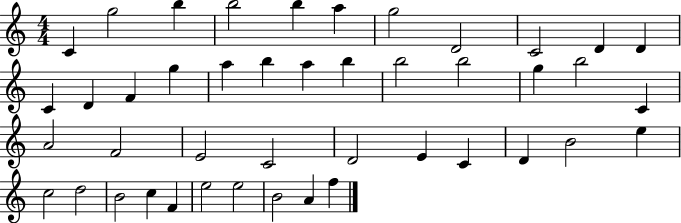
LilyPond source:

{
  \clef treble
  \numericTimeSignature
  \time 4/4
  \key c \major
  c'4 g''2 b''4 | b''2 b''4 a''4 | g''2 d'2 | c'2 d'4 d'4 | \break c'4 d'4 f'4 g''4 | a''4 b''4 a''4 b''4 | b''2 b''2 | g''4 b''2 c'4 | \break a'2 f'2 | e'2 c'2 | d'2 e'4 c'4 | d'4 b'2 e''4 | \break c''2 d''2 | b'2 c''4 f'4 | e''2 e''2 | b'2 a'4 f''4 | \break \bar "|."
}